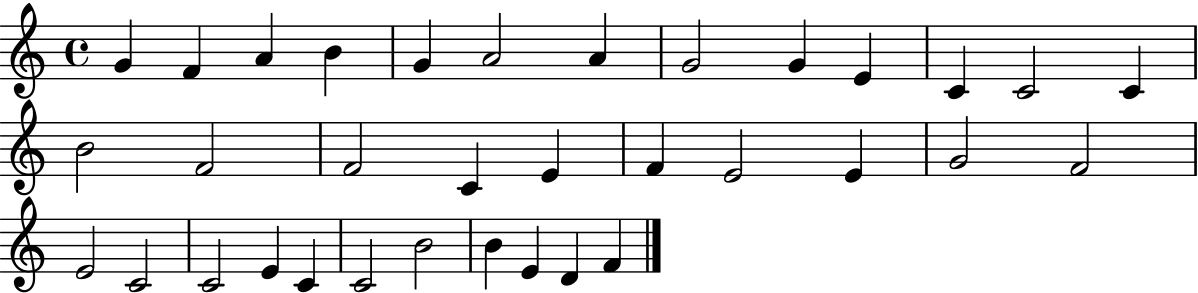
G4/q F4/q A4/q B4/q G4/q A4/h A4/q G4/h G4/q E4/q C4/q C4/h C4/q B4/h F4/h F4/h C4/q E4/q F4/q E4/h E4/q G4/h F4/h E4/h C4/h C4/h E4/q C4/q C4/h B4/h B4/q E4/q D4/q F4/q